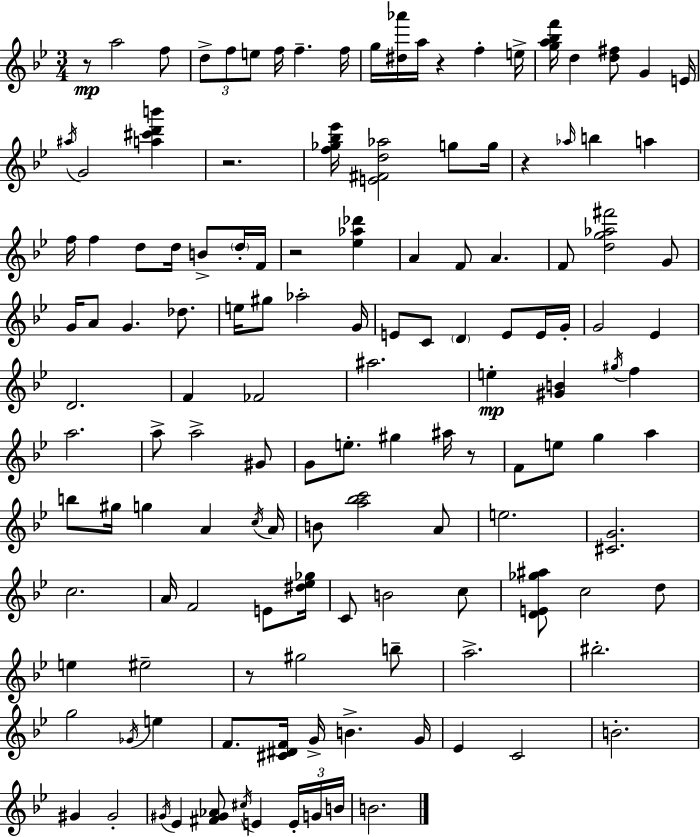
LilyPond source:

{
  \clef treble
  \numericTimeSignature
  \time 3/4
  \key g \minor
  r8\mp a''2 f''8 | \tuplet 3/2 { d''8-> f''8 e''8 } f''16 f''4.-- f''16 | g''16 <dis'' aes'''>16 a''16 r4 f''4-. e''16-> | <g'' a'' bes'' f'''>16 d''4 <d'' fis''>8 g'4 e'16 | \break \acciaccatura { ais''16 } g'2 <a'' cis''' d''' b'''>4 | r2. | <f'' ges'' bes'' ees'''>16 <e' fis' d'' aes''>2 g''8 g''16 | r4 \grace { aes''16 } b''4 a''4 | \break f''16 f''4 d''8 d''16 b'8-> \parenthesize d''16-. f'16 | r2 <ees'' aes'' des'''>4 | a'4 f'8 a'4. | f'8 <d'' g'' aes'' fis'''>2 g'8 | \break g'16 a'8 g'4. des''8. | e''16 gis''8 aes''2-. g'16 | e'8 c'8 \parenthesize d'4 e'8 e'16 g'16-. | g'2 ees'4 | \break d'2. | f'4 fes'2 | ais''2. | e''4-.\mp <gis' b'>4 \acciaccatura { gis''16 } f''4 | \break a''2. | a''8-> a''2-> gis'8 | g'8 e''8.-. gis''4 ais''16 r8 | f'8 e''8 g''4 a''4 | \break b''8 gis''16 g''4 a'4 \acciaccatura { c''16 } a'16 | b'8 <a'' bes'' c'''>2 a'8 | e''2. | <cis' g'>2. | \break c''2. | a'16 f'2 e'8 <dis'' ees'' ges''>16 | c'8 b'2 c''8 | <d' e' ges'' ais''>8 c''2 d''8 | \break e''4 eis''2-- | r8 gis''2 b''8-- | a''2.-> | bis''2.-. | \break g''2 \acciaccatura { ges'16 } e''4 | f'8. <cis' dis' f'>16 g'16-> b'4.-> g'16 | ees'4 c'2 | b'2.-. | \break gis'4 gis'2-. | \acciaccatura { gis'16 } ees'4 <fis' gis' aes'>8 \acciaccatura { cis''16 } e'4 \tuplet 3/2 { e'16-. g'16 b'16 } | b'2. | \bar "|."
}